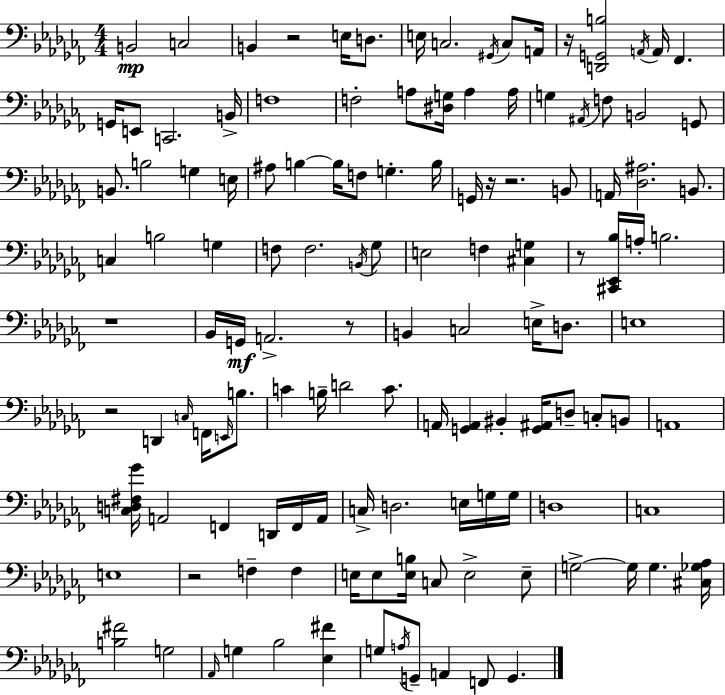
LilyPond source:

{
  \clef bass
  \numericTimeSignature
  \time 4/4
  \key aes \minor
  b,2\mp c2 | b,4 r2 e16 d8. | e16 c2. \acciaccatura { gis,16 } c8 a,16 | r16 <d, g, b>2 \acciaccatura { a,16 } a,16 fes,4. | \break g,16 e,8 c,2. b,16-> | f1 | f2-. a8 <dis g>16 a4 a16 | g4 \acciaccatura { ais,16 } f8 b,2 g,8 | \break b,8. b2 g4 e16 | ais8 b4~ b16 f8 g4.-. b16 | g,16 r16 r2. b,8 | a,16 <des ais>2. b,8. | \break c4 b2 g4 | f8 f2. \acciaccatura { b,16 } ges8 | e2 f4 <cis g>4 | r8 <cis, ees, bes>16 a16-. b2. | \break r1 | bes,16 g,16\mf a,2.-> r8 | b,4 c2 e16-> d8. | e1 | \break r2 d,4 \grace { c16 } f,16 \grace { e,16 } b8. | c'4 b16-- d'2 c'8. | a,16 <g, a,>4 bis,4-. <g, ais,>16 d8-- c8-. b,8 | a,1 | \break <c d fis ges'>16 a,2 f,4 d,16 f,16 a,16 | c16-> d2. e16 g16 g16 | d1 | c1 | \break e1 | r2 f4-- f4 | e16 e8 <e b>16 c8 e2-> e8-- | g2->~ g16 g4. <cis ges aes>16 | \break <b fis'>2 g2 | \grace { aes,16 } g4 bes2 <ees fis'>4 | g8 \acciaccatura { a16 } g,8-- a,4 f,8 g,4. | \bar "|."
}